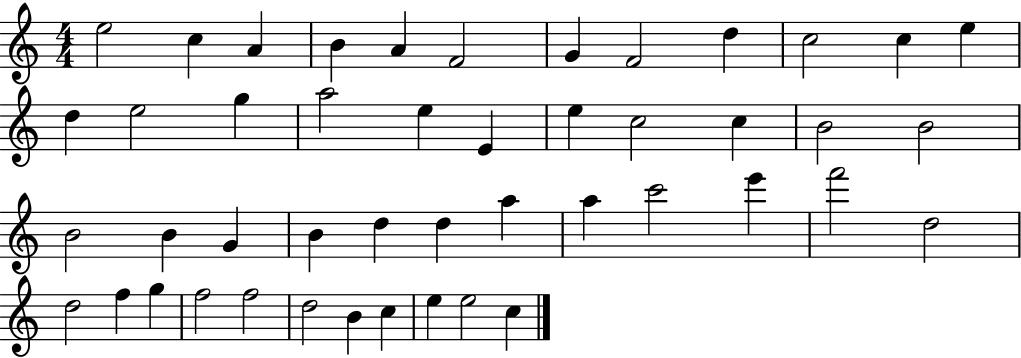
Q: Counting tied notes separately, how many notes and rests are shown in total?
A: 46